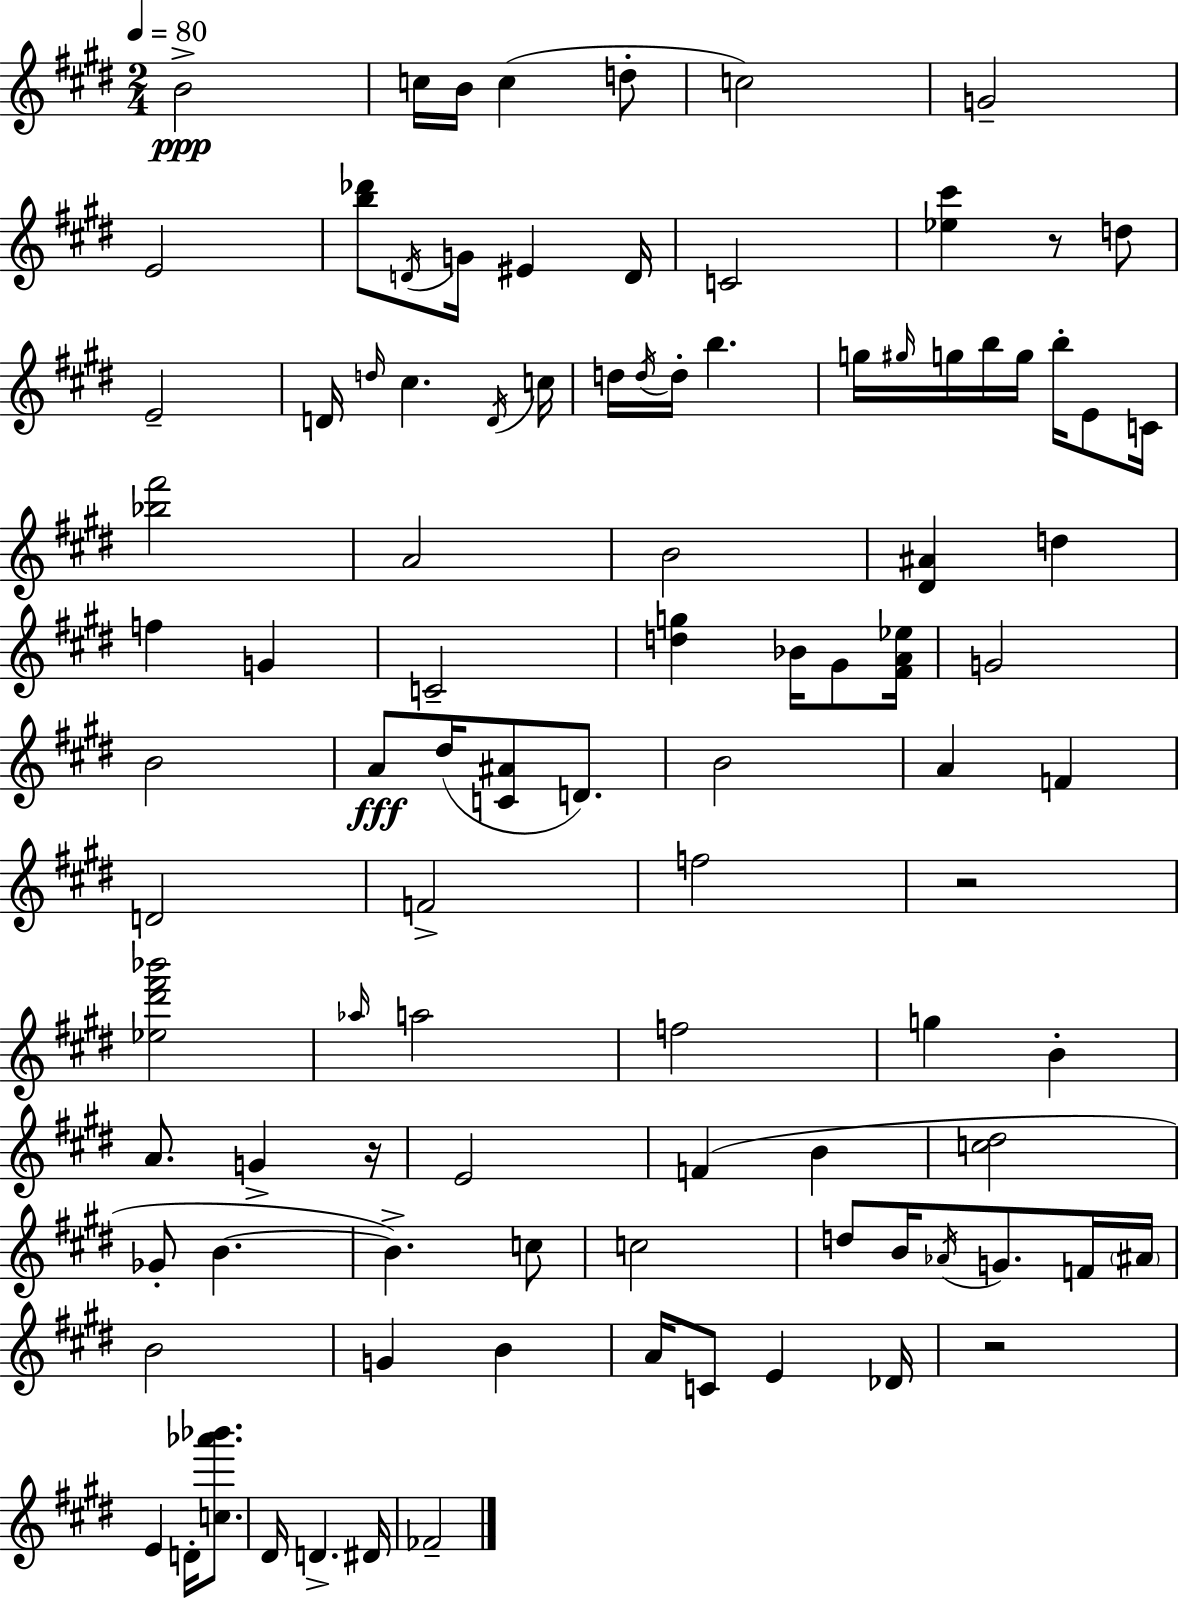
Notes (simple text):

B4/h C5/s B4/s C5/q D5/e C5/h G4/h E4/h [B5,Db6]/e {D4/s} G4/s E#4/q D4/s C4/h [Eb5,C#6]/q R/e D5/e E4/h D4/s {D5/s} C#5/q. {D4/s} C5/s D5/s {D5/s} D5/s B5/q. G5/s {G#5/s} G5/s B5/s G5/s B5/s E4/e C4/s [Bb5,F#6]/h A4/h B4/h [D#4,A#4]/q D5/q F5/q G4/q C4/h [D5,G5]/q Bb4/s G#4/e [F#4,A4,Eb5]/s G4/h B4/h A4/e D#5/s [C4,A#4]/e D4/e. B4/h A4/q F4/q D4/h F4/h F5/h R/h [Eb5,D#6,F#6,Bb6]/h {Ab5/s} A5/h F5/h G5/q B4/q A4/e. G4/q R/s E4/h F4/q B4/q [C5,D#5]/h Gb4/e B4/q. B4/q. C5/e C5/h D5/e B4/s {Ab4/s} G4/e. F4/s A#4/s B4/h G4/q B4/q A4/s C4/e E4/q Db4/s R/h E4/q D4/s [C5,Ab6,Bb6]/e. D#4/s D4/q. D#4/s Fb4/h